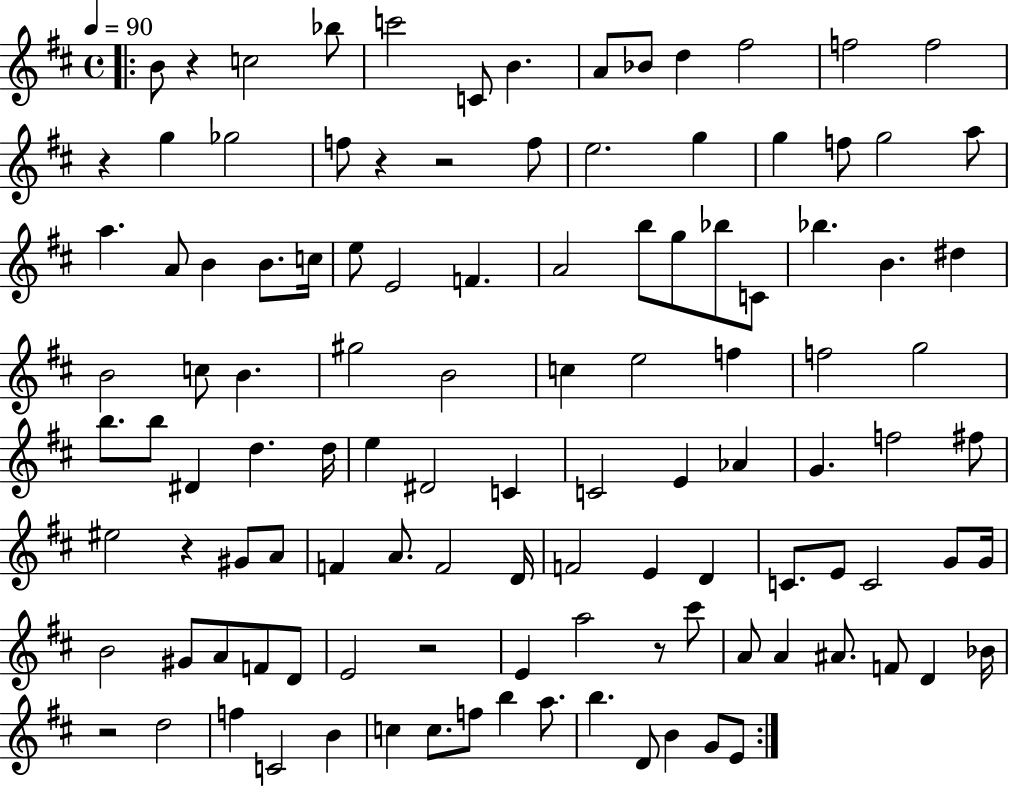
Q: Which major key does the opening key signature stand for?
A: D major